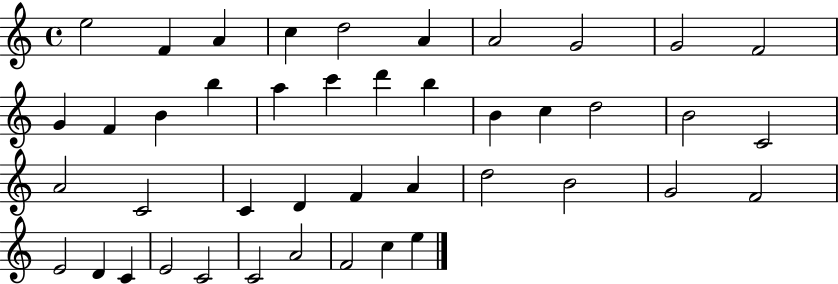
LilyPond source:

{
  \clef treble
  \time 4/4
  \defaultTimeSignature
  \key c \major
  e''2 f'4 a'4 | c''4 d''2 a'4 | a'2 g'2 | g'2 f'2 | \break g'4 f'4 b'4 b''4 | a''4 c'''4 d'''4 b''4 | b'4 c''4 d''2 | b'2 c'2 | \break a'2 c'2 | c'4 d'4 f'4 a'4 | d''2 b'2 | g'2 f'2 | \break e'2 d'4 c'4 | e'2 c'2 | c'2 a'2 | f'2 c''4 e''4 | \break \bar "|."
}